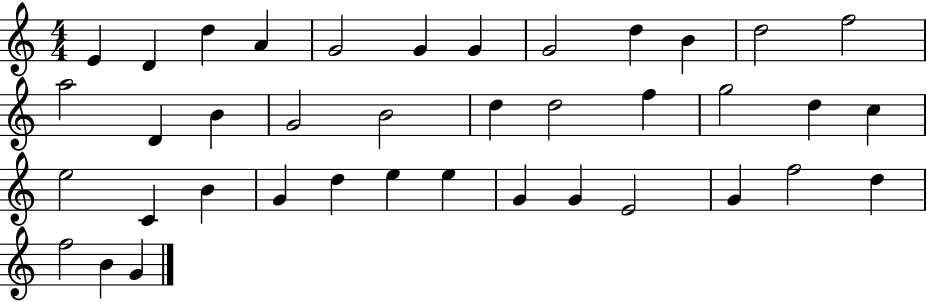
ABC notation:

X:1
T:
M:4/4
L:1/8
K:C
E2 D2 d2 A2 | G4 G2 G2 | G4 d2 B2 | d4 f4 |
a4 D2 B2 | G4 B4 | d2 d4 f2 | g4 d2 c2 |
e4 C2 B2 | G2 d2 e2 e2 | G2 G2 E4 | G2 f4 d2 |
f4 B2 G2 |]